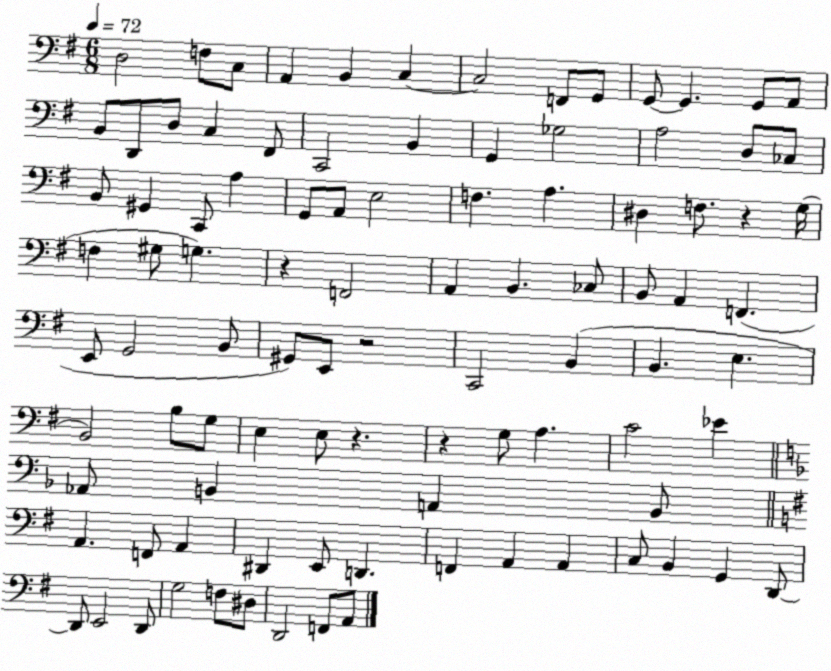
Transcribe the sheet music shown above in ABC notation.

X:1
T:
M:6/8
L:1/8
Q:1/4=72
K:G clef=bass
D,4 =F, C, | A,,2 B,,2 C,2- | C,4 =F,, G,, | G,,- G,,3 G,, A,, |
B,, D,, D, C,2 F,, | C,,4 B,,2 | G,,2 _G,4 | A,4 D, _C, |
B,, ^G,,2 C,, A,2 | G,, A,, E,4 | =F,3 A,3 | ^D,2 =F,3/2 z2 (G,/2 |
=F,2 ^G, =G,3) | z2 =F,,4 | A,,2 B,,3 _C, | B,, A,,2 (=F,,3 |
E,, G,,4 B,, | ^G,,) E,, z4 | C,,4 (B,,2 | B,,3 E,3 |
B,,4) B, G, | E,2 E, z3 | z2 G, A,3 | C4 _E2 ||
K:Dm clef=bass
_A,, =B,,2 =A,,2 =B,, ||
K:G clef=bass
A,,3 =F,, A,,2 | ^D,,2 E,, =D,,3 | =F,,2 A,,2 A,,2 | C, B,,2 G,,2 D,,- |
D,, E,,4 D,, | G,4 =F, ^D, | D,,4 =F,, A,, |]